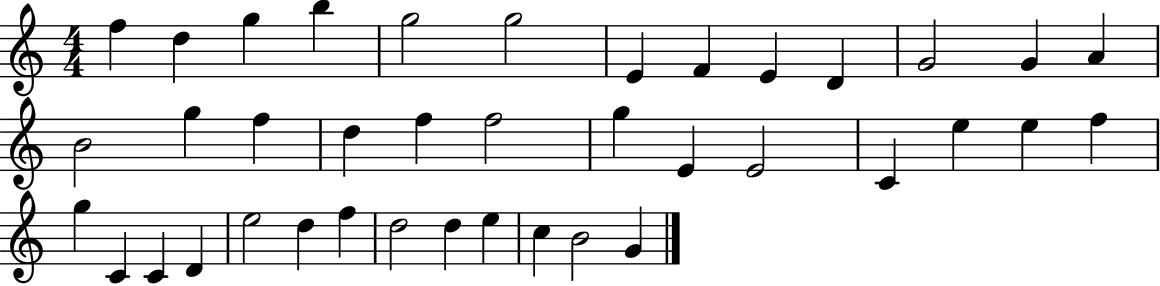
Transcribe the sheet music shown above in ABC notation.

X:1
T:
M:4/4
L:1/8
K:C
f2 d2 g2 b2 | g4 g4 | E2 F2 E2 D2 | G4 G2 A2 |
B4 g2 f2 | d2 f2 f4 | g2 E2 E4 | C2 e2 e2 f2 |
g2 C2 C2 D2 | e4 d2 f2 | d4 d2 e2 | c2 B4 G2 |]